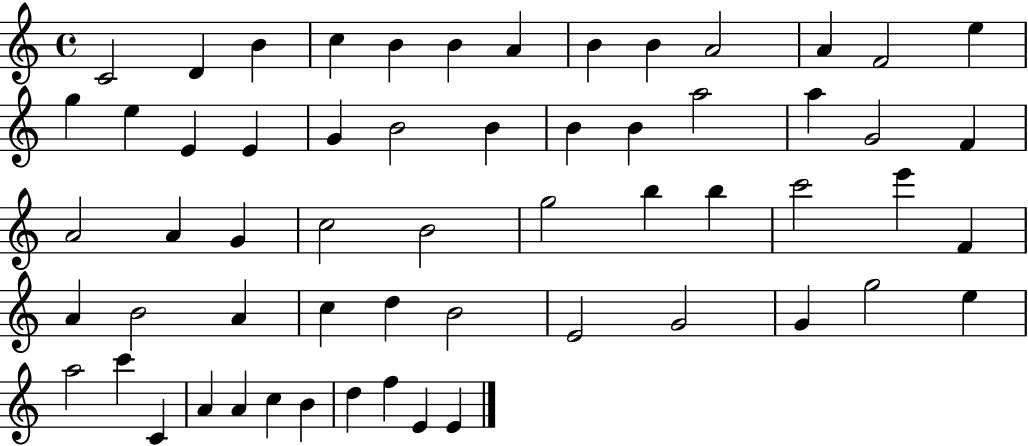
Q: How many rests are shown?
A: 0